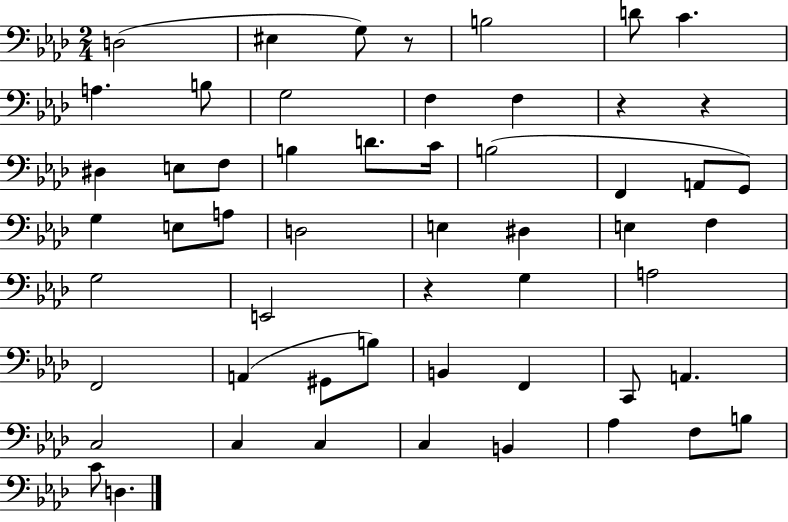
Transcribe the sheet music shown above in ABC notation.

X:1
T:
M:2/4
L:1/8
K:Ab clef=bass
(=D,4 | ^E,2 G,) z | =B,4 | =D C3 |
=A,3 =B, | G,4 | F,2 F,2 | z2 z2 |
^D,2 =E, F, | =B,2 =D3/2 C/2 | (=B,4 | F,,2 =A,, G,,) |
G,2 =E, =A, | =D,4 | =E,2 ^D,2 | =E,2 F,2 |
G,4 | =E,,4 | z2 G,2 | =A,4 |
F,,4 | (=A,,2 ^G,, =B,) | =B,,2 F,,2 | C,, =A,,3 |
C,4 | C,2 C,2 | C,2 =B,,2 | A,2 F, =B, |
C =D,3 |]